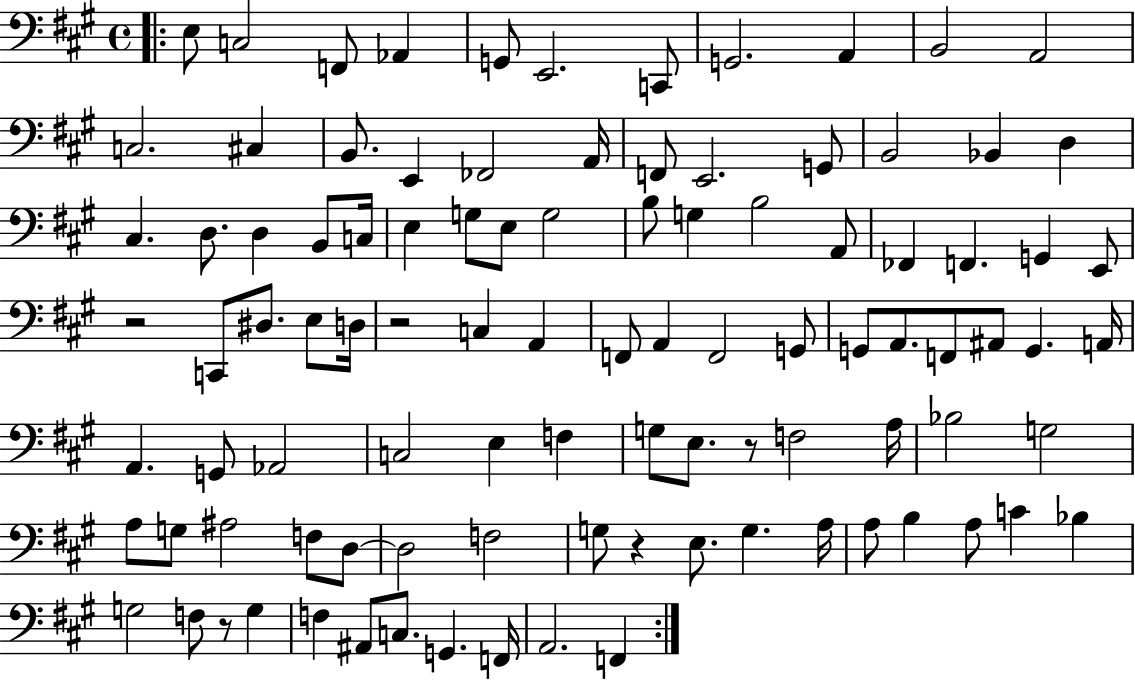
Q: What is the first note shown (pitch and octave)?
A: E3